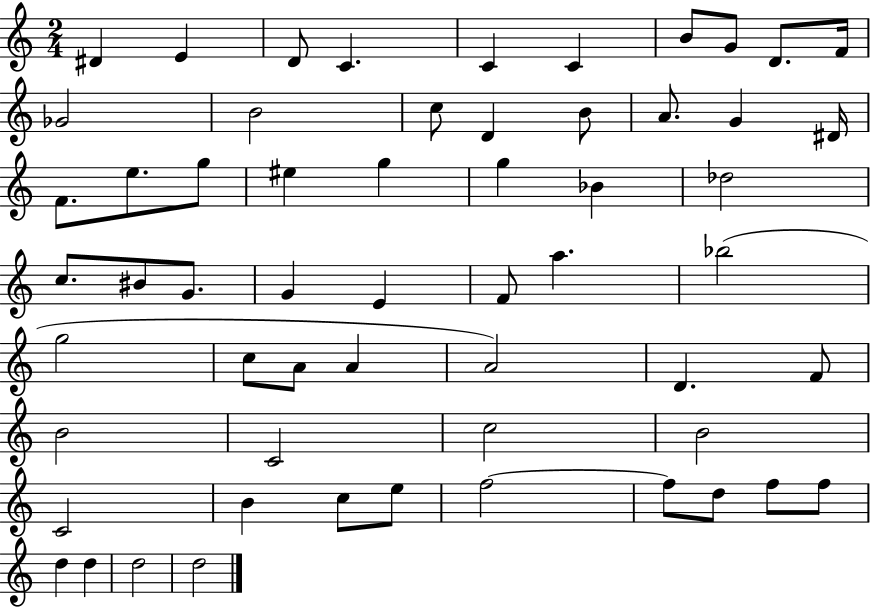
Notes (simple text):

D#4/q E4/q D4/e C4/q. C4/q C4/q B4/e G4/e D4/e. F4/s Gb4/h B4/h C5/e D4/q B4/e A4/e. G4/q D#4/s F4/e. E5/e. G5/e E#5/q G5/q G5/q Bb4/q Db5/h C5/e. B#4/e G4/e. G4/q E4/q F4/e A5/q. Bb5/h G5/h C5/e A4/e A4/q A4/h D4/q. F4/e B4/h C4/h C5/h B4/h C4/h B4/q C5/e E5/e F5/h F5/e D5/e F5/e F5/e D5/q D5/q D5/h D5/h